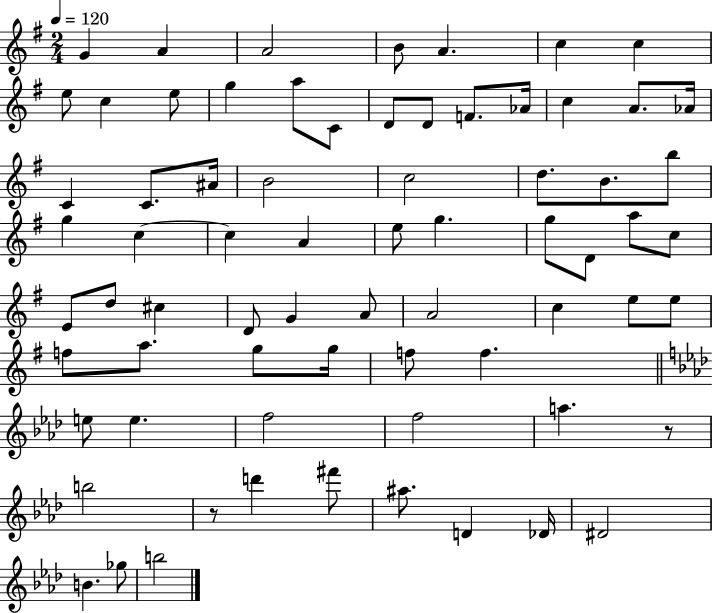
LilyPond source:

{
  \clef treble
  \numericTimeSignature
  \time 2/4
  \key g \major
  \tempo 4 = 120
  g'4 a'4 | a'2 | b'8 a'4. | c''4 c''4 | \break e''8 c''4 e''8 | g''4 a''8 c'8 | d'8 d'8 f'8. aes'16 | c''4 a'8. aes'16 | \break c'4 c'8. ais'16 | b'2 | c''2 | d''8. b'8. b''8 | \break g''4 c''4~ | c''4 a'4 | e''8 g''4. | g''8 d'8 a''8 c''8 | \break e'8 d''8 cis''4 | d'8 g'4 a'8 | a'2 | c''4 e''8 e''8 | \break f''8 a''8. g''8 g''16 | f''8 f''4. | \bar "||" \break \key aes \major e''8 e''4. | f''2 | f''2 | a''4. r8 | \break b''2 | r8 d'''4 fis'''8 | ais''8. d'4 des'16 | dis'2 | \break b'4. ges''8 | b''2 | \bar "|."
}